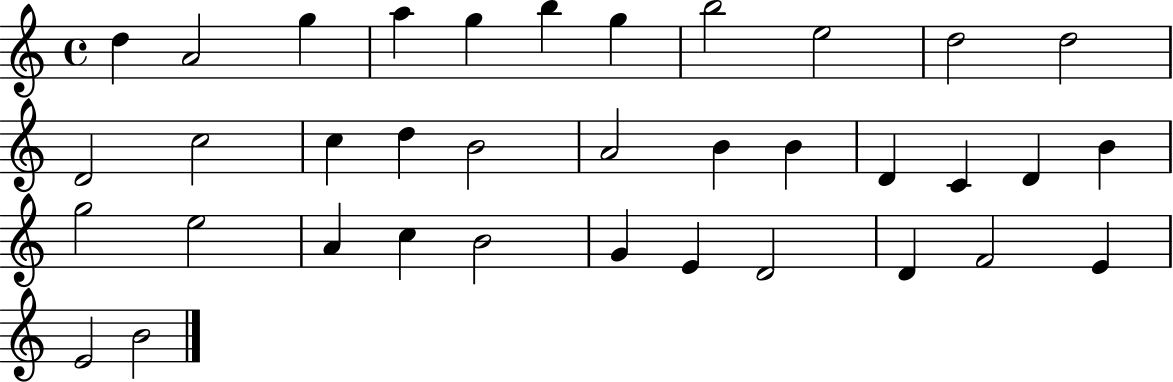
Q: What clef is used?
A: treble